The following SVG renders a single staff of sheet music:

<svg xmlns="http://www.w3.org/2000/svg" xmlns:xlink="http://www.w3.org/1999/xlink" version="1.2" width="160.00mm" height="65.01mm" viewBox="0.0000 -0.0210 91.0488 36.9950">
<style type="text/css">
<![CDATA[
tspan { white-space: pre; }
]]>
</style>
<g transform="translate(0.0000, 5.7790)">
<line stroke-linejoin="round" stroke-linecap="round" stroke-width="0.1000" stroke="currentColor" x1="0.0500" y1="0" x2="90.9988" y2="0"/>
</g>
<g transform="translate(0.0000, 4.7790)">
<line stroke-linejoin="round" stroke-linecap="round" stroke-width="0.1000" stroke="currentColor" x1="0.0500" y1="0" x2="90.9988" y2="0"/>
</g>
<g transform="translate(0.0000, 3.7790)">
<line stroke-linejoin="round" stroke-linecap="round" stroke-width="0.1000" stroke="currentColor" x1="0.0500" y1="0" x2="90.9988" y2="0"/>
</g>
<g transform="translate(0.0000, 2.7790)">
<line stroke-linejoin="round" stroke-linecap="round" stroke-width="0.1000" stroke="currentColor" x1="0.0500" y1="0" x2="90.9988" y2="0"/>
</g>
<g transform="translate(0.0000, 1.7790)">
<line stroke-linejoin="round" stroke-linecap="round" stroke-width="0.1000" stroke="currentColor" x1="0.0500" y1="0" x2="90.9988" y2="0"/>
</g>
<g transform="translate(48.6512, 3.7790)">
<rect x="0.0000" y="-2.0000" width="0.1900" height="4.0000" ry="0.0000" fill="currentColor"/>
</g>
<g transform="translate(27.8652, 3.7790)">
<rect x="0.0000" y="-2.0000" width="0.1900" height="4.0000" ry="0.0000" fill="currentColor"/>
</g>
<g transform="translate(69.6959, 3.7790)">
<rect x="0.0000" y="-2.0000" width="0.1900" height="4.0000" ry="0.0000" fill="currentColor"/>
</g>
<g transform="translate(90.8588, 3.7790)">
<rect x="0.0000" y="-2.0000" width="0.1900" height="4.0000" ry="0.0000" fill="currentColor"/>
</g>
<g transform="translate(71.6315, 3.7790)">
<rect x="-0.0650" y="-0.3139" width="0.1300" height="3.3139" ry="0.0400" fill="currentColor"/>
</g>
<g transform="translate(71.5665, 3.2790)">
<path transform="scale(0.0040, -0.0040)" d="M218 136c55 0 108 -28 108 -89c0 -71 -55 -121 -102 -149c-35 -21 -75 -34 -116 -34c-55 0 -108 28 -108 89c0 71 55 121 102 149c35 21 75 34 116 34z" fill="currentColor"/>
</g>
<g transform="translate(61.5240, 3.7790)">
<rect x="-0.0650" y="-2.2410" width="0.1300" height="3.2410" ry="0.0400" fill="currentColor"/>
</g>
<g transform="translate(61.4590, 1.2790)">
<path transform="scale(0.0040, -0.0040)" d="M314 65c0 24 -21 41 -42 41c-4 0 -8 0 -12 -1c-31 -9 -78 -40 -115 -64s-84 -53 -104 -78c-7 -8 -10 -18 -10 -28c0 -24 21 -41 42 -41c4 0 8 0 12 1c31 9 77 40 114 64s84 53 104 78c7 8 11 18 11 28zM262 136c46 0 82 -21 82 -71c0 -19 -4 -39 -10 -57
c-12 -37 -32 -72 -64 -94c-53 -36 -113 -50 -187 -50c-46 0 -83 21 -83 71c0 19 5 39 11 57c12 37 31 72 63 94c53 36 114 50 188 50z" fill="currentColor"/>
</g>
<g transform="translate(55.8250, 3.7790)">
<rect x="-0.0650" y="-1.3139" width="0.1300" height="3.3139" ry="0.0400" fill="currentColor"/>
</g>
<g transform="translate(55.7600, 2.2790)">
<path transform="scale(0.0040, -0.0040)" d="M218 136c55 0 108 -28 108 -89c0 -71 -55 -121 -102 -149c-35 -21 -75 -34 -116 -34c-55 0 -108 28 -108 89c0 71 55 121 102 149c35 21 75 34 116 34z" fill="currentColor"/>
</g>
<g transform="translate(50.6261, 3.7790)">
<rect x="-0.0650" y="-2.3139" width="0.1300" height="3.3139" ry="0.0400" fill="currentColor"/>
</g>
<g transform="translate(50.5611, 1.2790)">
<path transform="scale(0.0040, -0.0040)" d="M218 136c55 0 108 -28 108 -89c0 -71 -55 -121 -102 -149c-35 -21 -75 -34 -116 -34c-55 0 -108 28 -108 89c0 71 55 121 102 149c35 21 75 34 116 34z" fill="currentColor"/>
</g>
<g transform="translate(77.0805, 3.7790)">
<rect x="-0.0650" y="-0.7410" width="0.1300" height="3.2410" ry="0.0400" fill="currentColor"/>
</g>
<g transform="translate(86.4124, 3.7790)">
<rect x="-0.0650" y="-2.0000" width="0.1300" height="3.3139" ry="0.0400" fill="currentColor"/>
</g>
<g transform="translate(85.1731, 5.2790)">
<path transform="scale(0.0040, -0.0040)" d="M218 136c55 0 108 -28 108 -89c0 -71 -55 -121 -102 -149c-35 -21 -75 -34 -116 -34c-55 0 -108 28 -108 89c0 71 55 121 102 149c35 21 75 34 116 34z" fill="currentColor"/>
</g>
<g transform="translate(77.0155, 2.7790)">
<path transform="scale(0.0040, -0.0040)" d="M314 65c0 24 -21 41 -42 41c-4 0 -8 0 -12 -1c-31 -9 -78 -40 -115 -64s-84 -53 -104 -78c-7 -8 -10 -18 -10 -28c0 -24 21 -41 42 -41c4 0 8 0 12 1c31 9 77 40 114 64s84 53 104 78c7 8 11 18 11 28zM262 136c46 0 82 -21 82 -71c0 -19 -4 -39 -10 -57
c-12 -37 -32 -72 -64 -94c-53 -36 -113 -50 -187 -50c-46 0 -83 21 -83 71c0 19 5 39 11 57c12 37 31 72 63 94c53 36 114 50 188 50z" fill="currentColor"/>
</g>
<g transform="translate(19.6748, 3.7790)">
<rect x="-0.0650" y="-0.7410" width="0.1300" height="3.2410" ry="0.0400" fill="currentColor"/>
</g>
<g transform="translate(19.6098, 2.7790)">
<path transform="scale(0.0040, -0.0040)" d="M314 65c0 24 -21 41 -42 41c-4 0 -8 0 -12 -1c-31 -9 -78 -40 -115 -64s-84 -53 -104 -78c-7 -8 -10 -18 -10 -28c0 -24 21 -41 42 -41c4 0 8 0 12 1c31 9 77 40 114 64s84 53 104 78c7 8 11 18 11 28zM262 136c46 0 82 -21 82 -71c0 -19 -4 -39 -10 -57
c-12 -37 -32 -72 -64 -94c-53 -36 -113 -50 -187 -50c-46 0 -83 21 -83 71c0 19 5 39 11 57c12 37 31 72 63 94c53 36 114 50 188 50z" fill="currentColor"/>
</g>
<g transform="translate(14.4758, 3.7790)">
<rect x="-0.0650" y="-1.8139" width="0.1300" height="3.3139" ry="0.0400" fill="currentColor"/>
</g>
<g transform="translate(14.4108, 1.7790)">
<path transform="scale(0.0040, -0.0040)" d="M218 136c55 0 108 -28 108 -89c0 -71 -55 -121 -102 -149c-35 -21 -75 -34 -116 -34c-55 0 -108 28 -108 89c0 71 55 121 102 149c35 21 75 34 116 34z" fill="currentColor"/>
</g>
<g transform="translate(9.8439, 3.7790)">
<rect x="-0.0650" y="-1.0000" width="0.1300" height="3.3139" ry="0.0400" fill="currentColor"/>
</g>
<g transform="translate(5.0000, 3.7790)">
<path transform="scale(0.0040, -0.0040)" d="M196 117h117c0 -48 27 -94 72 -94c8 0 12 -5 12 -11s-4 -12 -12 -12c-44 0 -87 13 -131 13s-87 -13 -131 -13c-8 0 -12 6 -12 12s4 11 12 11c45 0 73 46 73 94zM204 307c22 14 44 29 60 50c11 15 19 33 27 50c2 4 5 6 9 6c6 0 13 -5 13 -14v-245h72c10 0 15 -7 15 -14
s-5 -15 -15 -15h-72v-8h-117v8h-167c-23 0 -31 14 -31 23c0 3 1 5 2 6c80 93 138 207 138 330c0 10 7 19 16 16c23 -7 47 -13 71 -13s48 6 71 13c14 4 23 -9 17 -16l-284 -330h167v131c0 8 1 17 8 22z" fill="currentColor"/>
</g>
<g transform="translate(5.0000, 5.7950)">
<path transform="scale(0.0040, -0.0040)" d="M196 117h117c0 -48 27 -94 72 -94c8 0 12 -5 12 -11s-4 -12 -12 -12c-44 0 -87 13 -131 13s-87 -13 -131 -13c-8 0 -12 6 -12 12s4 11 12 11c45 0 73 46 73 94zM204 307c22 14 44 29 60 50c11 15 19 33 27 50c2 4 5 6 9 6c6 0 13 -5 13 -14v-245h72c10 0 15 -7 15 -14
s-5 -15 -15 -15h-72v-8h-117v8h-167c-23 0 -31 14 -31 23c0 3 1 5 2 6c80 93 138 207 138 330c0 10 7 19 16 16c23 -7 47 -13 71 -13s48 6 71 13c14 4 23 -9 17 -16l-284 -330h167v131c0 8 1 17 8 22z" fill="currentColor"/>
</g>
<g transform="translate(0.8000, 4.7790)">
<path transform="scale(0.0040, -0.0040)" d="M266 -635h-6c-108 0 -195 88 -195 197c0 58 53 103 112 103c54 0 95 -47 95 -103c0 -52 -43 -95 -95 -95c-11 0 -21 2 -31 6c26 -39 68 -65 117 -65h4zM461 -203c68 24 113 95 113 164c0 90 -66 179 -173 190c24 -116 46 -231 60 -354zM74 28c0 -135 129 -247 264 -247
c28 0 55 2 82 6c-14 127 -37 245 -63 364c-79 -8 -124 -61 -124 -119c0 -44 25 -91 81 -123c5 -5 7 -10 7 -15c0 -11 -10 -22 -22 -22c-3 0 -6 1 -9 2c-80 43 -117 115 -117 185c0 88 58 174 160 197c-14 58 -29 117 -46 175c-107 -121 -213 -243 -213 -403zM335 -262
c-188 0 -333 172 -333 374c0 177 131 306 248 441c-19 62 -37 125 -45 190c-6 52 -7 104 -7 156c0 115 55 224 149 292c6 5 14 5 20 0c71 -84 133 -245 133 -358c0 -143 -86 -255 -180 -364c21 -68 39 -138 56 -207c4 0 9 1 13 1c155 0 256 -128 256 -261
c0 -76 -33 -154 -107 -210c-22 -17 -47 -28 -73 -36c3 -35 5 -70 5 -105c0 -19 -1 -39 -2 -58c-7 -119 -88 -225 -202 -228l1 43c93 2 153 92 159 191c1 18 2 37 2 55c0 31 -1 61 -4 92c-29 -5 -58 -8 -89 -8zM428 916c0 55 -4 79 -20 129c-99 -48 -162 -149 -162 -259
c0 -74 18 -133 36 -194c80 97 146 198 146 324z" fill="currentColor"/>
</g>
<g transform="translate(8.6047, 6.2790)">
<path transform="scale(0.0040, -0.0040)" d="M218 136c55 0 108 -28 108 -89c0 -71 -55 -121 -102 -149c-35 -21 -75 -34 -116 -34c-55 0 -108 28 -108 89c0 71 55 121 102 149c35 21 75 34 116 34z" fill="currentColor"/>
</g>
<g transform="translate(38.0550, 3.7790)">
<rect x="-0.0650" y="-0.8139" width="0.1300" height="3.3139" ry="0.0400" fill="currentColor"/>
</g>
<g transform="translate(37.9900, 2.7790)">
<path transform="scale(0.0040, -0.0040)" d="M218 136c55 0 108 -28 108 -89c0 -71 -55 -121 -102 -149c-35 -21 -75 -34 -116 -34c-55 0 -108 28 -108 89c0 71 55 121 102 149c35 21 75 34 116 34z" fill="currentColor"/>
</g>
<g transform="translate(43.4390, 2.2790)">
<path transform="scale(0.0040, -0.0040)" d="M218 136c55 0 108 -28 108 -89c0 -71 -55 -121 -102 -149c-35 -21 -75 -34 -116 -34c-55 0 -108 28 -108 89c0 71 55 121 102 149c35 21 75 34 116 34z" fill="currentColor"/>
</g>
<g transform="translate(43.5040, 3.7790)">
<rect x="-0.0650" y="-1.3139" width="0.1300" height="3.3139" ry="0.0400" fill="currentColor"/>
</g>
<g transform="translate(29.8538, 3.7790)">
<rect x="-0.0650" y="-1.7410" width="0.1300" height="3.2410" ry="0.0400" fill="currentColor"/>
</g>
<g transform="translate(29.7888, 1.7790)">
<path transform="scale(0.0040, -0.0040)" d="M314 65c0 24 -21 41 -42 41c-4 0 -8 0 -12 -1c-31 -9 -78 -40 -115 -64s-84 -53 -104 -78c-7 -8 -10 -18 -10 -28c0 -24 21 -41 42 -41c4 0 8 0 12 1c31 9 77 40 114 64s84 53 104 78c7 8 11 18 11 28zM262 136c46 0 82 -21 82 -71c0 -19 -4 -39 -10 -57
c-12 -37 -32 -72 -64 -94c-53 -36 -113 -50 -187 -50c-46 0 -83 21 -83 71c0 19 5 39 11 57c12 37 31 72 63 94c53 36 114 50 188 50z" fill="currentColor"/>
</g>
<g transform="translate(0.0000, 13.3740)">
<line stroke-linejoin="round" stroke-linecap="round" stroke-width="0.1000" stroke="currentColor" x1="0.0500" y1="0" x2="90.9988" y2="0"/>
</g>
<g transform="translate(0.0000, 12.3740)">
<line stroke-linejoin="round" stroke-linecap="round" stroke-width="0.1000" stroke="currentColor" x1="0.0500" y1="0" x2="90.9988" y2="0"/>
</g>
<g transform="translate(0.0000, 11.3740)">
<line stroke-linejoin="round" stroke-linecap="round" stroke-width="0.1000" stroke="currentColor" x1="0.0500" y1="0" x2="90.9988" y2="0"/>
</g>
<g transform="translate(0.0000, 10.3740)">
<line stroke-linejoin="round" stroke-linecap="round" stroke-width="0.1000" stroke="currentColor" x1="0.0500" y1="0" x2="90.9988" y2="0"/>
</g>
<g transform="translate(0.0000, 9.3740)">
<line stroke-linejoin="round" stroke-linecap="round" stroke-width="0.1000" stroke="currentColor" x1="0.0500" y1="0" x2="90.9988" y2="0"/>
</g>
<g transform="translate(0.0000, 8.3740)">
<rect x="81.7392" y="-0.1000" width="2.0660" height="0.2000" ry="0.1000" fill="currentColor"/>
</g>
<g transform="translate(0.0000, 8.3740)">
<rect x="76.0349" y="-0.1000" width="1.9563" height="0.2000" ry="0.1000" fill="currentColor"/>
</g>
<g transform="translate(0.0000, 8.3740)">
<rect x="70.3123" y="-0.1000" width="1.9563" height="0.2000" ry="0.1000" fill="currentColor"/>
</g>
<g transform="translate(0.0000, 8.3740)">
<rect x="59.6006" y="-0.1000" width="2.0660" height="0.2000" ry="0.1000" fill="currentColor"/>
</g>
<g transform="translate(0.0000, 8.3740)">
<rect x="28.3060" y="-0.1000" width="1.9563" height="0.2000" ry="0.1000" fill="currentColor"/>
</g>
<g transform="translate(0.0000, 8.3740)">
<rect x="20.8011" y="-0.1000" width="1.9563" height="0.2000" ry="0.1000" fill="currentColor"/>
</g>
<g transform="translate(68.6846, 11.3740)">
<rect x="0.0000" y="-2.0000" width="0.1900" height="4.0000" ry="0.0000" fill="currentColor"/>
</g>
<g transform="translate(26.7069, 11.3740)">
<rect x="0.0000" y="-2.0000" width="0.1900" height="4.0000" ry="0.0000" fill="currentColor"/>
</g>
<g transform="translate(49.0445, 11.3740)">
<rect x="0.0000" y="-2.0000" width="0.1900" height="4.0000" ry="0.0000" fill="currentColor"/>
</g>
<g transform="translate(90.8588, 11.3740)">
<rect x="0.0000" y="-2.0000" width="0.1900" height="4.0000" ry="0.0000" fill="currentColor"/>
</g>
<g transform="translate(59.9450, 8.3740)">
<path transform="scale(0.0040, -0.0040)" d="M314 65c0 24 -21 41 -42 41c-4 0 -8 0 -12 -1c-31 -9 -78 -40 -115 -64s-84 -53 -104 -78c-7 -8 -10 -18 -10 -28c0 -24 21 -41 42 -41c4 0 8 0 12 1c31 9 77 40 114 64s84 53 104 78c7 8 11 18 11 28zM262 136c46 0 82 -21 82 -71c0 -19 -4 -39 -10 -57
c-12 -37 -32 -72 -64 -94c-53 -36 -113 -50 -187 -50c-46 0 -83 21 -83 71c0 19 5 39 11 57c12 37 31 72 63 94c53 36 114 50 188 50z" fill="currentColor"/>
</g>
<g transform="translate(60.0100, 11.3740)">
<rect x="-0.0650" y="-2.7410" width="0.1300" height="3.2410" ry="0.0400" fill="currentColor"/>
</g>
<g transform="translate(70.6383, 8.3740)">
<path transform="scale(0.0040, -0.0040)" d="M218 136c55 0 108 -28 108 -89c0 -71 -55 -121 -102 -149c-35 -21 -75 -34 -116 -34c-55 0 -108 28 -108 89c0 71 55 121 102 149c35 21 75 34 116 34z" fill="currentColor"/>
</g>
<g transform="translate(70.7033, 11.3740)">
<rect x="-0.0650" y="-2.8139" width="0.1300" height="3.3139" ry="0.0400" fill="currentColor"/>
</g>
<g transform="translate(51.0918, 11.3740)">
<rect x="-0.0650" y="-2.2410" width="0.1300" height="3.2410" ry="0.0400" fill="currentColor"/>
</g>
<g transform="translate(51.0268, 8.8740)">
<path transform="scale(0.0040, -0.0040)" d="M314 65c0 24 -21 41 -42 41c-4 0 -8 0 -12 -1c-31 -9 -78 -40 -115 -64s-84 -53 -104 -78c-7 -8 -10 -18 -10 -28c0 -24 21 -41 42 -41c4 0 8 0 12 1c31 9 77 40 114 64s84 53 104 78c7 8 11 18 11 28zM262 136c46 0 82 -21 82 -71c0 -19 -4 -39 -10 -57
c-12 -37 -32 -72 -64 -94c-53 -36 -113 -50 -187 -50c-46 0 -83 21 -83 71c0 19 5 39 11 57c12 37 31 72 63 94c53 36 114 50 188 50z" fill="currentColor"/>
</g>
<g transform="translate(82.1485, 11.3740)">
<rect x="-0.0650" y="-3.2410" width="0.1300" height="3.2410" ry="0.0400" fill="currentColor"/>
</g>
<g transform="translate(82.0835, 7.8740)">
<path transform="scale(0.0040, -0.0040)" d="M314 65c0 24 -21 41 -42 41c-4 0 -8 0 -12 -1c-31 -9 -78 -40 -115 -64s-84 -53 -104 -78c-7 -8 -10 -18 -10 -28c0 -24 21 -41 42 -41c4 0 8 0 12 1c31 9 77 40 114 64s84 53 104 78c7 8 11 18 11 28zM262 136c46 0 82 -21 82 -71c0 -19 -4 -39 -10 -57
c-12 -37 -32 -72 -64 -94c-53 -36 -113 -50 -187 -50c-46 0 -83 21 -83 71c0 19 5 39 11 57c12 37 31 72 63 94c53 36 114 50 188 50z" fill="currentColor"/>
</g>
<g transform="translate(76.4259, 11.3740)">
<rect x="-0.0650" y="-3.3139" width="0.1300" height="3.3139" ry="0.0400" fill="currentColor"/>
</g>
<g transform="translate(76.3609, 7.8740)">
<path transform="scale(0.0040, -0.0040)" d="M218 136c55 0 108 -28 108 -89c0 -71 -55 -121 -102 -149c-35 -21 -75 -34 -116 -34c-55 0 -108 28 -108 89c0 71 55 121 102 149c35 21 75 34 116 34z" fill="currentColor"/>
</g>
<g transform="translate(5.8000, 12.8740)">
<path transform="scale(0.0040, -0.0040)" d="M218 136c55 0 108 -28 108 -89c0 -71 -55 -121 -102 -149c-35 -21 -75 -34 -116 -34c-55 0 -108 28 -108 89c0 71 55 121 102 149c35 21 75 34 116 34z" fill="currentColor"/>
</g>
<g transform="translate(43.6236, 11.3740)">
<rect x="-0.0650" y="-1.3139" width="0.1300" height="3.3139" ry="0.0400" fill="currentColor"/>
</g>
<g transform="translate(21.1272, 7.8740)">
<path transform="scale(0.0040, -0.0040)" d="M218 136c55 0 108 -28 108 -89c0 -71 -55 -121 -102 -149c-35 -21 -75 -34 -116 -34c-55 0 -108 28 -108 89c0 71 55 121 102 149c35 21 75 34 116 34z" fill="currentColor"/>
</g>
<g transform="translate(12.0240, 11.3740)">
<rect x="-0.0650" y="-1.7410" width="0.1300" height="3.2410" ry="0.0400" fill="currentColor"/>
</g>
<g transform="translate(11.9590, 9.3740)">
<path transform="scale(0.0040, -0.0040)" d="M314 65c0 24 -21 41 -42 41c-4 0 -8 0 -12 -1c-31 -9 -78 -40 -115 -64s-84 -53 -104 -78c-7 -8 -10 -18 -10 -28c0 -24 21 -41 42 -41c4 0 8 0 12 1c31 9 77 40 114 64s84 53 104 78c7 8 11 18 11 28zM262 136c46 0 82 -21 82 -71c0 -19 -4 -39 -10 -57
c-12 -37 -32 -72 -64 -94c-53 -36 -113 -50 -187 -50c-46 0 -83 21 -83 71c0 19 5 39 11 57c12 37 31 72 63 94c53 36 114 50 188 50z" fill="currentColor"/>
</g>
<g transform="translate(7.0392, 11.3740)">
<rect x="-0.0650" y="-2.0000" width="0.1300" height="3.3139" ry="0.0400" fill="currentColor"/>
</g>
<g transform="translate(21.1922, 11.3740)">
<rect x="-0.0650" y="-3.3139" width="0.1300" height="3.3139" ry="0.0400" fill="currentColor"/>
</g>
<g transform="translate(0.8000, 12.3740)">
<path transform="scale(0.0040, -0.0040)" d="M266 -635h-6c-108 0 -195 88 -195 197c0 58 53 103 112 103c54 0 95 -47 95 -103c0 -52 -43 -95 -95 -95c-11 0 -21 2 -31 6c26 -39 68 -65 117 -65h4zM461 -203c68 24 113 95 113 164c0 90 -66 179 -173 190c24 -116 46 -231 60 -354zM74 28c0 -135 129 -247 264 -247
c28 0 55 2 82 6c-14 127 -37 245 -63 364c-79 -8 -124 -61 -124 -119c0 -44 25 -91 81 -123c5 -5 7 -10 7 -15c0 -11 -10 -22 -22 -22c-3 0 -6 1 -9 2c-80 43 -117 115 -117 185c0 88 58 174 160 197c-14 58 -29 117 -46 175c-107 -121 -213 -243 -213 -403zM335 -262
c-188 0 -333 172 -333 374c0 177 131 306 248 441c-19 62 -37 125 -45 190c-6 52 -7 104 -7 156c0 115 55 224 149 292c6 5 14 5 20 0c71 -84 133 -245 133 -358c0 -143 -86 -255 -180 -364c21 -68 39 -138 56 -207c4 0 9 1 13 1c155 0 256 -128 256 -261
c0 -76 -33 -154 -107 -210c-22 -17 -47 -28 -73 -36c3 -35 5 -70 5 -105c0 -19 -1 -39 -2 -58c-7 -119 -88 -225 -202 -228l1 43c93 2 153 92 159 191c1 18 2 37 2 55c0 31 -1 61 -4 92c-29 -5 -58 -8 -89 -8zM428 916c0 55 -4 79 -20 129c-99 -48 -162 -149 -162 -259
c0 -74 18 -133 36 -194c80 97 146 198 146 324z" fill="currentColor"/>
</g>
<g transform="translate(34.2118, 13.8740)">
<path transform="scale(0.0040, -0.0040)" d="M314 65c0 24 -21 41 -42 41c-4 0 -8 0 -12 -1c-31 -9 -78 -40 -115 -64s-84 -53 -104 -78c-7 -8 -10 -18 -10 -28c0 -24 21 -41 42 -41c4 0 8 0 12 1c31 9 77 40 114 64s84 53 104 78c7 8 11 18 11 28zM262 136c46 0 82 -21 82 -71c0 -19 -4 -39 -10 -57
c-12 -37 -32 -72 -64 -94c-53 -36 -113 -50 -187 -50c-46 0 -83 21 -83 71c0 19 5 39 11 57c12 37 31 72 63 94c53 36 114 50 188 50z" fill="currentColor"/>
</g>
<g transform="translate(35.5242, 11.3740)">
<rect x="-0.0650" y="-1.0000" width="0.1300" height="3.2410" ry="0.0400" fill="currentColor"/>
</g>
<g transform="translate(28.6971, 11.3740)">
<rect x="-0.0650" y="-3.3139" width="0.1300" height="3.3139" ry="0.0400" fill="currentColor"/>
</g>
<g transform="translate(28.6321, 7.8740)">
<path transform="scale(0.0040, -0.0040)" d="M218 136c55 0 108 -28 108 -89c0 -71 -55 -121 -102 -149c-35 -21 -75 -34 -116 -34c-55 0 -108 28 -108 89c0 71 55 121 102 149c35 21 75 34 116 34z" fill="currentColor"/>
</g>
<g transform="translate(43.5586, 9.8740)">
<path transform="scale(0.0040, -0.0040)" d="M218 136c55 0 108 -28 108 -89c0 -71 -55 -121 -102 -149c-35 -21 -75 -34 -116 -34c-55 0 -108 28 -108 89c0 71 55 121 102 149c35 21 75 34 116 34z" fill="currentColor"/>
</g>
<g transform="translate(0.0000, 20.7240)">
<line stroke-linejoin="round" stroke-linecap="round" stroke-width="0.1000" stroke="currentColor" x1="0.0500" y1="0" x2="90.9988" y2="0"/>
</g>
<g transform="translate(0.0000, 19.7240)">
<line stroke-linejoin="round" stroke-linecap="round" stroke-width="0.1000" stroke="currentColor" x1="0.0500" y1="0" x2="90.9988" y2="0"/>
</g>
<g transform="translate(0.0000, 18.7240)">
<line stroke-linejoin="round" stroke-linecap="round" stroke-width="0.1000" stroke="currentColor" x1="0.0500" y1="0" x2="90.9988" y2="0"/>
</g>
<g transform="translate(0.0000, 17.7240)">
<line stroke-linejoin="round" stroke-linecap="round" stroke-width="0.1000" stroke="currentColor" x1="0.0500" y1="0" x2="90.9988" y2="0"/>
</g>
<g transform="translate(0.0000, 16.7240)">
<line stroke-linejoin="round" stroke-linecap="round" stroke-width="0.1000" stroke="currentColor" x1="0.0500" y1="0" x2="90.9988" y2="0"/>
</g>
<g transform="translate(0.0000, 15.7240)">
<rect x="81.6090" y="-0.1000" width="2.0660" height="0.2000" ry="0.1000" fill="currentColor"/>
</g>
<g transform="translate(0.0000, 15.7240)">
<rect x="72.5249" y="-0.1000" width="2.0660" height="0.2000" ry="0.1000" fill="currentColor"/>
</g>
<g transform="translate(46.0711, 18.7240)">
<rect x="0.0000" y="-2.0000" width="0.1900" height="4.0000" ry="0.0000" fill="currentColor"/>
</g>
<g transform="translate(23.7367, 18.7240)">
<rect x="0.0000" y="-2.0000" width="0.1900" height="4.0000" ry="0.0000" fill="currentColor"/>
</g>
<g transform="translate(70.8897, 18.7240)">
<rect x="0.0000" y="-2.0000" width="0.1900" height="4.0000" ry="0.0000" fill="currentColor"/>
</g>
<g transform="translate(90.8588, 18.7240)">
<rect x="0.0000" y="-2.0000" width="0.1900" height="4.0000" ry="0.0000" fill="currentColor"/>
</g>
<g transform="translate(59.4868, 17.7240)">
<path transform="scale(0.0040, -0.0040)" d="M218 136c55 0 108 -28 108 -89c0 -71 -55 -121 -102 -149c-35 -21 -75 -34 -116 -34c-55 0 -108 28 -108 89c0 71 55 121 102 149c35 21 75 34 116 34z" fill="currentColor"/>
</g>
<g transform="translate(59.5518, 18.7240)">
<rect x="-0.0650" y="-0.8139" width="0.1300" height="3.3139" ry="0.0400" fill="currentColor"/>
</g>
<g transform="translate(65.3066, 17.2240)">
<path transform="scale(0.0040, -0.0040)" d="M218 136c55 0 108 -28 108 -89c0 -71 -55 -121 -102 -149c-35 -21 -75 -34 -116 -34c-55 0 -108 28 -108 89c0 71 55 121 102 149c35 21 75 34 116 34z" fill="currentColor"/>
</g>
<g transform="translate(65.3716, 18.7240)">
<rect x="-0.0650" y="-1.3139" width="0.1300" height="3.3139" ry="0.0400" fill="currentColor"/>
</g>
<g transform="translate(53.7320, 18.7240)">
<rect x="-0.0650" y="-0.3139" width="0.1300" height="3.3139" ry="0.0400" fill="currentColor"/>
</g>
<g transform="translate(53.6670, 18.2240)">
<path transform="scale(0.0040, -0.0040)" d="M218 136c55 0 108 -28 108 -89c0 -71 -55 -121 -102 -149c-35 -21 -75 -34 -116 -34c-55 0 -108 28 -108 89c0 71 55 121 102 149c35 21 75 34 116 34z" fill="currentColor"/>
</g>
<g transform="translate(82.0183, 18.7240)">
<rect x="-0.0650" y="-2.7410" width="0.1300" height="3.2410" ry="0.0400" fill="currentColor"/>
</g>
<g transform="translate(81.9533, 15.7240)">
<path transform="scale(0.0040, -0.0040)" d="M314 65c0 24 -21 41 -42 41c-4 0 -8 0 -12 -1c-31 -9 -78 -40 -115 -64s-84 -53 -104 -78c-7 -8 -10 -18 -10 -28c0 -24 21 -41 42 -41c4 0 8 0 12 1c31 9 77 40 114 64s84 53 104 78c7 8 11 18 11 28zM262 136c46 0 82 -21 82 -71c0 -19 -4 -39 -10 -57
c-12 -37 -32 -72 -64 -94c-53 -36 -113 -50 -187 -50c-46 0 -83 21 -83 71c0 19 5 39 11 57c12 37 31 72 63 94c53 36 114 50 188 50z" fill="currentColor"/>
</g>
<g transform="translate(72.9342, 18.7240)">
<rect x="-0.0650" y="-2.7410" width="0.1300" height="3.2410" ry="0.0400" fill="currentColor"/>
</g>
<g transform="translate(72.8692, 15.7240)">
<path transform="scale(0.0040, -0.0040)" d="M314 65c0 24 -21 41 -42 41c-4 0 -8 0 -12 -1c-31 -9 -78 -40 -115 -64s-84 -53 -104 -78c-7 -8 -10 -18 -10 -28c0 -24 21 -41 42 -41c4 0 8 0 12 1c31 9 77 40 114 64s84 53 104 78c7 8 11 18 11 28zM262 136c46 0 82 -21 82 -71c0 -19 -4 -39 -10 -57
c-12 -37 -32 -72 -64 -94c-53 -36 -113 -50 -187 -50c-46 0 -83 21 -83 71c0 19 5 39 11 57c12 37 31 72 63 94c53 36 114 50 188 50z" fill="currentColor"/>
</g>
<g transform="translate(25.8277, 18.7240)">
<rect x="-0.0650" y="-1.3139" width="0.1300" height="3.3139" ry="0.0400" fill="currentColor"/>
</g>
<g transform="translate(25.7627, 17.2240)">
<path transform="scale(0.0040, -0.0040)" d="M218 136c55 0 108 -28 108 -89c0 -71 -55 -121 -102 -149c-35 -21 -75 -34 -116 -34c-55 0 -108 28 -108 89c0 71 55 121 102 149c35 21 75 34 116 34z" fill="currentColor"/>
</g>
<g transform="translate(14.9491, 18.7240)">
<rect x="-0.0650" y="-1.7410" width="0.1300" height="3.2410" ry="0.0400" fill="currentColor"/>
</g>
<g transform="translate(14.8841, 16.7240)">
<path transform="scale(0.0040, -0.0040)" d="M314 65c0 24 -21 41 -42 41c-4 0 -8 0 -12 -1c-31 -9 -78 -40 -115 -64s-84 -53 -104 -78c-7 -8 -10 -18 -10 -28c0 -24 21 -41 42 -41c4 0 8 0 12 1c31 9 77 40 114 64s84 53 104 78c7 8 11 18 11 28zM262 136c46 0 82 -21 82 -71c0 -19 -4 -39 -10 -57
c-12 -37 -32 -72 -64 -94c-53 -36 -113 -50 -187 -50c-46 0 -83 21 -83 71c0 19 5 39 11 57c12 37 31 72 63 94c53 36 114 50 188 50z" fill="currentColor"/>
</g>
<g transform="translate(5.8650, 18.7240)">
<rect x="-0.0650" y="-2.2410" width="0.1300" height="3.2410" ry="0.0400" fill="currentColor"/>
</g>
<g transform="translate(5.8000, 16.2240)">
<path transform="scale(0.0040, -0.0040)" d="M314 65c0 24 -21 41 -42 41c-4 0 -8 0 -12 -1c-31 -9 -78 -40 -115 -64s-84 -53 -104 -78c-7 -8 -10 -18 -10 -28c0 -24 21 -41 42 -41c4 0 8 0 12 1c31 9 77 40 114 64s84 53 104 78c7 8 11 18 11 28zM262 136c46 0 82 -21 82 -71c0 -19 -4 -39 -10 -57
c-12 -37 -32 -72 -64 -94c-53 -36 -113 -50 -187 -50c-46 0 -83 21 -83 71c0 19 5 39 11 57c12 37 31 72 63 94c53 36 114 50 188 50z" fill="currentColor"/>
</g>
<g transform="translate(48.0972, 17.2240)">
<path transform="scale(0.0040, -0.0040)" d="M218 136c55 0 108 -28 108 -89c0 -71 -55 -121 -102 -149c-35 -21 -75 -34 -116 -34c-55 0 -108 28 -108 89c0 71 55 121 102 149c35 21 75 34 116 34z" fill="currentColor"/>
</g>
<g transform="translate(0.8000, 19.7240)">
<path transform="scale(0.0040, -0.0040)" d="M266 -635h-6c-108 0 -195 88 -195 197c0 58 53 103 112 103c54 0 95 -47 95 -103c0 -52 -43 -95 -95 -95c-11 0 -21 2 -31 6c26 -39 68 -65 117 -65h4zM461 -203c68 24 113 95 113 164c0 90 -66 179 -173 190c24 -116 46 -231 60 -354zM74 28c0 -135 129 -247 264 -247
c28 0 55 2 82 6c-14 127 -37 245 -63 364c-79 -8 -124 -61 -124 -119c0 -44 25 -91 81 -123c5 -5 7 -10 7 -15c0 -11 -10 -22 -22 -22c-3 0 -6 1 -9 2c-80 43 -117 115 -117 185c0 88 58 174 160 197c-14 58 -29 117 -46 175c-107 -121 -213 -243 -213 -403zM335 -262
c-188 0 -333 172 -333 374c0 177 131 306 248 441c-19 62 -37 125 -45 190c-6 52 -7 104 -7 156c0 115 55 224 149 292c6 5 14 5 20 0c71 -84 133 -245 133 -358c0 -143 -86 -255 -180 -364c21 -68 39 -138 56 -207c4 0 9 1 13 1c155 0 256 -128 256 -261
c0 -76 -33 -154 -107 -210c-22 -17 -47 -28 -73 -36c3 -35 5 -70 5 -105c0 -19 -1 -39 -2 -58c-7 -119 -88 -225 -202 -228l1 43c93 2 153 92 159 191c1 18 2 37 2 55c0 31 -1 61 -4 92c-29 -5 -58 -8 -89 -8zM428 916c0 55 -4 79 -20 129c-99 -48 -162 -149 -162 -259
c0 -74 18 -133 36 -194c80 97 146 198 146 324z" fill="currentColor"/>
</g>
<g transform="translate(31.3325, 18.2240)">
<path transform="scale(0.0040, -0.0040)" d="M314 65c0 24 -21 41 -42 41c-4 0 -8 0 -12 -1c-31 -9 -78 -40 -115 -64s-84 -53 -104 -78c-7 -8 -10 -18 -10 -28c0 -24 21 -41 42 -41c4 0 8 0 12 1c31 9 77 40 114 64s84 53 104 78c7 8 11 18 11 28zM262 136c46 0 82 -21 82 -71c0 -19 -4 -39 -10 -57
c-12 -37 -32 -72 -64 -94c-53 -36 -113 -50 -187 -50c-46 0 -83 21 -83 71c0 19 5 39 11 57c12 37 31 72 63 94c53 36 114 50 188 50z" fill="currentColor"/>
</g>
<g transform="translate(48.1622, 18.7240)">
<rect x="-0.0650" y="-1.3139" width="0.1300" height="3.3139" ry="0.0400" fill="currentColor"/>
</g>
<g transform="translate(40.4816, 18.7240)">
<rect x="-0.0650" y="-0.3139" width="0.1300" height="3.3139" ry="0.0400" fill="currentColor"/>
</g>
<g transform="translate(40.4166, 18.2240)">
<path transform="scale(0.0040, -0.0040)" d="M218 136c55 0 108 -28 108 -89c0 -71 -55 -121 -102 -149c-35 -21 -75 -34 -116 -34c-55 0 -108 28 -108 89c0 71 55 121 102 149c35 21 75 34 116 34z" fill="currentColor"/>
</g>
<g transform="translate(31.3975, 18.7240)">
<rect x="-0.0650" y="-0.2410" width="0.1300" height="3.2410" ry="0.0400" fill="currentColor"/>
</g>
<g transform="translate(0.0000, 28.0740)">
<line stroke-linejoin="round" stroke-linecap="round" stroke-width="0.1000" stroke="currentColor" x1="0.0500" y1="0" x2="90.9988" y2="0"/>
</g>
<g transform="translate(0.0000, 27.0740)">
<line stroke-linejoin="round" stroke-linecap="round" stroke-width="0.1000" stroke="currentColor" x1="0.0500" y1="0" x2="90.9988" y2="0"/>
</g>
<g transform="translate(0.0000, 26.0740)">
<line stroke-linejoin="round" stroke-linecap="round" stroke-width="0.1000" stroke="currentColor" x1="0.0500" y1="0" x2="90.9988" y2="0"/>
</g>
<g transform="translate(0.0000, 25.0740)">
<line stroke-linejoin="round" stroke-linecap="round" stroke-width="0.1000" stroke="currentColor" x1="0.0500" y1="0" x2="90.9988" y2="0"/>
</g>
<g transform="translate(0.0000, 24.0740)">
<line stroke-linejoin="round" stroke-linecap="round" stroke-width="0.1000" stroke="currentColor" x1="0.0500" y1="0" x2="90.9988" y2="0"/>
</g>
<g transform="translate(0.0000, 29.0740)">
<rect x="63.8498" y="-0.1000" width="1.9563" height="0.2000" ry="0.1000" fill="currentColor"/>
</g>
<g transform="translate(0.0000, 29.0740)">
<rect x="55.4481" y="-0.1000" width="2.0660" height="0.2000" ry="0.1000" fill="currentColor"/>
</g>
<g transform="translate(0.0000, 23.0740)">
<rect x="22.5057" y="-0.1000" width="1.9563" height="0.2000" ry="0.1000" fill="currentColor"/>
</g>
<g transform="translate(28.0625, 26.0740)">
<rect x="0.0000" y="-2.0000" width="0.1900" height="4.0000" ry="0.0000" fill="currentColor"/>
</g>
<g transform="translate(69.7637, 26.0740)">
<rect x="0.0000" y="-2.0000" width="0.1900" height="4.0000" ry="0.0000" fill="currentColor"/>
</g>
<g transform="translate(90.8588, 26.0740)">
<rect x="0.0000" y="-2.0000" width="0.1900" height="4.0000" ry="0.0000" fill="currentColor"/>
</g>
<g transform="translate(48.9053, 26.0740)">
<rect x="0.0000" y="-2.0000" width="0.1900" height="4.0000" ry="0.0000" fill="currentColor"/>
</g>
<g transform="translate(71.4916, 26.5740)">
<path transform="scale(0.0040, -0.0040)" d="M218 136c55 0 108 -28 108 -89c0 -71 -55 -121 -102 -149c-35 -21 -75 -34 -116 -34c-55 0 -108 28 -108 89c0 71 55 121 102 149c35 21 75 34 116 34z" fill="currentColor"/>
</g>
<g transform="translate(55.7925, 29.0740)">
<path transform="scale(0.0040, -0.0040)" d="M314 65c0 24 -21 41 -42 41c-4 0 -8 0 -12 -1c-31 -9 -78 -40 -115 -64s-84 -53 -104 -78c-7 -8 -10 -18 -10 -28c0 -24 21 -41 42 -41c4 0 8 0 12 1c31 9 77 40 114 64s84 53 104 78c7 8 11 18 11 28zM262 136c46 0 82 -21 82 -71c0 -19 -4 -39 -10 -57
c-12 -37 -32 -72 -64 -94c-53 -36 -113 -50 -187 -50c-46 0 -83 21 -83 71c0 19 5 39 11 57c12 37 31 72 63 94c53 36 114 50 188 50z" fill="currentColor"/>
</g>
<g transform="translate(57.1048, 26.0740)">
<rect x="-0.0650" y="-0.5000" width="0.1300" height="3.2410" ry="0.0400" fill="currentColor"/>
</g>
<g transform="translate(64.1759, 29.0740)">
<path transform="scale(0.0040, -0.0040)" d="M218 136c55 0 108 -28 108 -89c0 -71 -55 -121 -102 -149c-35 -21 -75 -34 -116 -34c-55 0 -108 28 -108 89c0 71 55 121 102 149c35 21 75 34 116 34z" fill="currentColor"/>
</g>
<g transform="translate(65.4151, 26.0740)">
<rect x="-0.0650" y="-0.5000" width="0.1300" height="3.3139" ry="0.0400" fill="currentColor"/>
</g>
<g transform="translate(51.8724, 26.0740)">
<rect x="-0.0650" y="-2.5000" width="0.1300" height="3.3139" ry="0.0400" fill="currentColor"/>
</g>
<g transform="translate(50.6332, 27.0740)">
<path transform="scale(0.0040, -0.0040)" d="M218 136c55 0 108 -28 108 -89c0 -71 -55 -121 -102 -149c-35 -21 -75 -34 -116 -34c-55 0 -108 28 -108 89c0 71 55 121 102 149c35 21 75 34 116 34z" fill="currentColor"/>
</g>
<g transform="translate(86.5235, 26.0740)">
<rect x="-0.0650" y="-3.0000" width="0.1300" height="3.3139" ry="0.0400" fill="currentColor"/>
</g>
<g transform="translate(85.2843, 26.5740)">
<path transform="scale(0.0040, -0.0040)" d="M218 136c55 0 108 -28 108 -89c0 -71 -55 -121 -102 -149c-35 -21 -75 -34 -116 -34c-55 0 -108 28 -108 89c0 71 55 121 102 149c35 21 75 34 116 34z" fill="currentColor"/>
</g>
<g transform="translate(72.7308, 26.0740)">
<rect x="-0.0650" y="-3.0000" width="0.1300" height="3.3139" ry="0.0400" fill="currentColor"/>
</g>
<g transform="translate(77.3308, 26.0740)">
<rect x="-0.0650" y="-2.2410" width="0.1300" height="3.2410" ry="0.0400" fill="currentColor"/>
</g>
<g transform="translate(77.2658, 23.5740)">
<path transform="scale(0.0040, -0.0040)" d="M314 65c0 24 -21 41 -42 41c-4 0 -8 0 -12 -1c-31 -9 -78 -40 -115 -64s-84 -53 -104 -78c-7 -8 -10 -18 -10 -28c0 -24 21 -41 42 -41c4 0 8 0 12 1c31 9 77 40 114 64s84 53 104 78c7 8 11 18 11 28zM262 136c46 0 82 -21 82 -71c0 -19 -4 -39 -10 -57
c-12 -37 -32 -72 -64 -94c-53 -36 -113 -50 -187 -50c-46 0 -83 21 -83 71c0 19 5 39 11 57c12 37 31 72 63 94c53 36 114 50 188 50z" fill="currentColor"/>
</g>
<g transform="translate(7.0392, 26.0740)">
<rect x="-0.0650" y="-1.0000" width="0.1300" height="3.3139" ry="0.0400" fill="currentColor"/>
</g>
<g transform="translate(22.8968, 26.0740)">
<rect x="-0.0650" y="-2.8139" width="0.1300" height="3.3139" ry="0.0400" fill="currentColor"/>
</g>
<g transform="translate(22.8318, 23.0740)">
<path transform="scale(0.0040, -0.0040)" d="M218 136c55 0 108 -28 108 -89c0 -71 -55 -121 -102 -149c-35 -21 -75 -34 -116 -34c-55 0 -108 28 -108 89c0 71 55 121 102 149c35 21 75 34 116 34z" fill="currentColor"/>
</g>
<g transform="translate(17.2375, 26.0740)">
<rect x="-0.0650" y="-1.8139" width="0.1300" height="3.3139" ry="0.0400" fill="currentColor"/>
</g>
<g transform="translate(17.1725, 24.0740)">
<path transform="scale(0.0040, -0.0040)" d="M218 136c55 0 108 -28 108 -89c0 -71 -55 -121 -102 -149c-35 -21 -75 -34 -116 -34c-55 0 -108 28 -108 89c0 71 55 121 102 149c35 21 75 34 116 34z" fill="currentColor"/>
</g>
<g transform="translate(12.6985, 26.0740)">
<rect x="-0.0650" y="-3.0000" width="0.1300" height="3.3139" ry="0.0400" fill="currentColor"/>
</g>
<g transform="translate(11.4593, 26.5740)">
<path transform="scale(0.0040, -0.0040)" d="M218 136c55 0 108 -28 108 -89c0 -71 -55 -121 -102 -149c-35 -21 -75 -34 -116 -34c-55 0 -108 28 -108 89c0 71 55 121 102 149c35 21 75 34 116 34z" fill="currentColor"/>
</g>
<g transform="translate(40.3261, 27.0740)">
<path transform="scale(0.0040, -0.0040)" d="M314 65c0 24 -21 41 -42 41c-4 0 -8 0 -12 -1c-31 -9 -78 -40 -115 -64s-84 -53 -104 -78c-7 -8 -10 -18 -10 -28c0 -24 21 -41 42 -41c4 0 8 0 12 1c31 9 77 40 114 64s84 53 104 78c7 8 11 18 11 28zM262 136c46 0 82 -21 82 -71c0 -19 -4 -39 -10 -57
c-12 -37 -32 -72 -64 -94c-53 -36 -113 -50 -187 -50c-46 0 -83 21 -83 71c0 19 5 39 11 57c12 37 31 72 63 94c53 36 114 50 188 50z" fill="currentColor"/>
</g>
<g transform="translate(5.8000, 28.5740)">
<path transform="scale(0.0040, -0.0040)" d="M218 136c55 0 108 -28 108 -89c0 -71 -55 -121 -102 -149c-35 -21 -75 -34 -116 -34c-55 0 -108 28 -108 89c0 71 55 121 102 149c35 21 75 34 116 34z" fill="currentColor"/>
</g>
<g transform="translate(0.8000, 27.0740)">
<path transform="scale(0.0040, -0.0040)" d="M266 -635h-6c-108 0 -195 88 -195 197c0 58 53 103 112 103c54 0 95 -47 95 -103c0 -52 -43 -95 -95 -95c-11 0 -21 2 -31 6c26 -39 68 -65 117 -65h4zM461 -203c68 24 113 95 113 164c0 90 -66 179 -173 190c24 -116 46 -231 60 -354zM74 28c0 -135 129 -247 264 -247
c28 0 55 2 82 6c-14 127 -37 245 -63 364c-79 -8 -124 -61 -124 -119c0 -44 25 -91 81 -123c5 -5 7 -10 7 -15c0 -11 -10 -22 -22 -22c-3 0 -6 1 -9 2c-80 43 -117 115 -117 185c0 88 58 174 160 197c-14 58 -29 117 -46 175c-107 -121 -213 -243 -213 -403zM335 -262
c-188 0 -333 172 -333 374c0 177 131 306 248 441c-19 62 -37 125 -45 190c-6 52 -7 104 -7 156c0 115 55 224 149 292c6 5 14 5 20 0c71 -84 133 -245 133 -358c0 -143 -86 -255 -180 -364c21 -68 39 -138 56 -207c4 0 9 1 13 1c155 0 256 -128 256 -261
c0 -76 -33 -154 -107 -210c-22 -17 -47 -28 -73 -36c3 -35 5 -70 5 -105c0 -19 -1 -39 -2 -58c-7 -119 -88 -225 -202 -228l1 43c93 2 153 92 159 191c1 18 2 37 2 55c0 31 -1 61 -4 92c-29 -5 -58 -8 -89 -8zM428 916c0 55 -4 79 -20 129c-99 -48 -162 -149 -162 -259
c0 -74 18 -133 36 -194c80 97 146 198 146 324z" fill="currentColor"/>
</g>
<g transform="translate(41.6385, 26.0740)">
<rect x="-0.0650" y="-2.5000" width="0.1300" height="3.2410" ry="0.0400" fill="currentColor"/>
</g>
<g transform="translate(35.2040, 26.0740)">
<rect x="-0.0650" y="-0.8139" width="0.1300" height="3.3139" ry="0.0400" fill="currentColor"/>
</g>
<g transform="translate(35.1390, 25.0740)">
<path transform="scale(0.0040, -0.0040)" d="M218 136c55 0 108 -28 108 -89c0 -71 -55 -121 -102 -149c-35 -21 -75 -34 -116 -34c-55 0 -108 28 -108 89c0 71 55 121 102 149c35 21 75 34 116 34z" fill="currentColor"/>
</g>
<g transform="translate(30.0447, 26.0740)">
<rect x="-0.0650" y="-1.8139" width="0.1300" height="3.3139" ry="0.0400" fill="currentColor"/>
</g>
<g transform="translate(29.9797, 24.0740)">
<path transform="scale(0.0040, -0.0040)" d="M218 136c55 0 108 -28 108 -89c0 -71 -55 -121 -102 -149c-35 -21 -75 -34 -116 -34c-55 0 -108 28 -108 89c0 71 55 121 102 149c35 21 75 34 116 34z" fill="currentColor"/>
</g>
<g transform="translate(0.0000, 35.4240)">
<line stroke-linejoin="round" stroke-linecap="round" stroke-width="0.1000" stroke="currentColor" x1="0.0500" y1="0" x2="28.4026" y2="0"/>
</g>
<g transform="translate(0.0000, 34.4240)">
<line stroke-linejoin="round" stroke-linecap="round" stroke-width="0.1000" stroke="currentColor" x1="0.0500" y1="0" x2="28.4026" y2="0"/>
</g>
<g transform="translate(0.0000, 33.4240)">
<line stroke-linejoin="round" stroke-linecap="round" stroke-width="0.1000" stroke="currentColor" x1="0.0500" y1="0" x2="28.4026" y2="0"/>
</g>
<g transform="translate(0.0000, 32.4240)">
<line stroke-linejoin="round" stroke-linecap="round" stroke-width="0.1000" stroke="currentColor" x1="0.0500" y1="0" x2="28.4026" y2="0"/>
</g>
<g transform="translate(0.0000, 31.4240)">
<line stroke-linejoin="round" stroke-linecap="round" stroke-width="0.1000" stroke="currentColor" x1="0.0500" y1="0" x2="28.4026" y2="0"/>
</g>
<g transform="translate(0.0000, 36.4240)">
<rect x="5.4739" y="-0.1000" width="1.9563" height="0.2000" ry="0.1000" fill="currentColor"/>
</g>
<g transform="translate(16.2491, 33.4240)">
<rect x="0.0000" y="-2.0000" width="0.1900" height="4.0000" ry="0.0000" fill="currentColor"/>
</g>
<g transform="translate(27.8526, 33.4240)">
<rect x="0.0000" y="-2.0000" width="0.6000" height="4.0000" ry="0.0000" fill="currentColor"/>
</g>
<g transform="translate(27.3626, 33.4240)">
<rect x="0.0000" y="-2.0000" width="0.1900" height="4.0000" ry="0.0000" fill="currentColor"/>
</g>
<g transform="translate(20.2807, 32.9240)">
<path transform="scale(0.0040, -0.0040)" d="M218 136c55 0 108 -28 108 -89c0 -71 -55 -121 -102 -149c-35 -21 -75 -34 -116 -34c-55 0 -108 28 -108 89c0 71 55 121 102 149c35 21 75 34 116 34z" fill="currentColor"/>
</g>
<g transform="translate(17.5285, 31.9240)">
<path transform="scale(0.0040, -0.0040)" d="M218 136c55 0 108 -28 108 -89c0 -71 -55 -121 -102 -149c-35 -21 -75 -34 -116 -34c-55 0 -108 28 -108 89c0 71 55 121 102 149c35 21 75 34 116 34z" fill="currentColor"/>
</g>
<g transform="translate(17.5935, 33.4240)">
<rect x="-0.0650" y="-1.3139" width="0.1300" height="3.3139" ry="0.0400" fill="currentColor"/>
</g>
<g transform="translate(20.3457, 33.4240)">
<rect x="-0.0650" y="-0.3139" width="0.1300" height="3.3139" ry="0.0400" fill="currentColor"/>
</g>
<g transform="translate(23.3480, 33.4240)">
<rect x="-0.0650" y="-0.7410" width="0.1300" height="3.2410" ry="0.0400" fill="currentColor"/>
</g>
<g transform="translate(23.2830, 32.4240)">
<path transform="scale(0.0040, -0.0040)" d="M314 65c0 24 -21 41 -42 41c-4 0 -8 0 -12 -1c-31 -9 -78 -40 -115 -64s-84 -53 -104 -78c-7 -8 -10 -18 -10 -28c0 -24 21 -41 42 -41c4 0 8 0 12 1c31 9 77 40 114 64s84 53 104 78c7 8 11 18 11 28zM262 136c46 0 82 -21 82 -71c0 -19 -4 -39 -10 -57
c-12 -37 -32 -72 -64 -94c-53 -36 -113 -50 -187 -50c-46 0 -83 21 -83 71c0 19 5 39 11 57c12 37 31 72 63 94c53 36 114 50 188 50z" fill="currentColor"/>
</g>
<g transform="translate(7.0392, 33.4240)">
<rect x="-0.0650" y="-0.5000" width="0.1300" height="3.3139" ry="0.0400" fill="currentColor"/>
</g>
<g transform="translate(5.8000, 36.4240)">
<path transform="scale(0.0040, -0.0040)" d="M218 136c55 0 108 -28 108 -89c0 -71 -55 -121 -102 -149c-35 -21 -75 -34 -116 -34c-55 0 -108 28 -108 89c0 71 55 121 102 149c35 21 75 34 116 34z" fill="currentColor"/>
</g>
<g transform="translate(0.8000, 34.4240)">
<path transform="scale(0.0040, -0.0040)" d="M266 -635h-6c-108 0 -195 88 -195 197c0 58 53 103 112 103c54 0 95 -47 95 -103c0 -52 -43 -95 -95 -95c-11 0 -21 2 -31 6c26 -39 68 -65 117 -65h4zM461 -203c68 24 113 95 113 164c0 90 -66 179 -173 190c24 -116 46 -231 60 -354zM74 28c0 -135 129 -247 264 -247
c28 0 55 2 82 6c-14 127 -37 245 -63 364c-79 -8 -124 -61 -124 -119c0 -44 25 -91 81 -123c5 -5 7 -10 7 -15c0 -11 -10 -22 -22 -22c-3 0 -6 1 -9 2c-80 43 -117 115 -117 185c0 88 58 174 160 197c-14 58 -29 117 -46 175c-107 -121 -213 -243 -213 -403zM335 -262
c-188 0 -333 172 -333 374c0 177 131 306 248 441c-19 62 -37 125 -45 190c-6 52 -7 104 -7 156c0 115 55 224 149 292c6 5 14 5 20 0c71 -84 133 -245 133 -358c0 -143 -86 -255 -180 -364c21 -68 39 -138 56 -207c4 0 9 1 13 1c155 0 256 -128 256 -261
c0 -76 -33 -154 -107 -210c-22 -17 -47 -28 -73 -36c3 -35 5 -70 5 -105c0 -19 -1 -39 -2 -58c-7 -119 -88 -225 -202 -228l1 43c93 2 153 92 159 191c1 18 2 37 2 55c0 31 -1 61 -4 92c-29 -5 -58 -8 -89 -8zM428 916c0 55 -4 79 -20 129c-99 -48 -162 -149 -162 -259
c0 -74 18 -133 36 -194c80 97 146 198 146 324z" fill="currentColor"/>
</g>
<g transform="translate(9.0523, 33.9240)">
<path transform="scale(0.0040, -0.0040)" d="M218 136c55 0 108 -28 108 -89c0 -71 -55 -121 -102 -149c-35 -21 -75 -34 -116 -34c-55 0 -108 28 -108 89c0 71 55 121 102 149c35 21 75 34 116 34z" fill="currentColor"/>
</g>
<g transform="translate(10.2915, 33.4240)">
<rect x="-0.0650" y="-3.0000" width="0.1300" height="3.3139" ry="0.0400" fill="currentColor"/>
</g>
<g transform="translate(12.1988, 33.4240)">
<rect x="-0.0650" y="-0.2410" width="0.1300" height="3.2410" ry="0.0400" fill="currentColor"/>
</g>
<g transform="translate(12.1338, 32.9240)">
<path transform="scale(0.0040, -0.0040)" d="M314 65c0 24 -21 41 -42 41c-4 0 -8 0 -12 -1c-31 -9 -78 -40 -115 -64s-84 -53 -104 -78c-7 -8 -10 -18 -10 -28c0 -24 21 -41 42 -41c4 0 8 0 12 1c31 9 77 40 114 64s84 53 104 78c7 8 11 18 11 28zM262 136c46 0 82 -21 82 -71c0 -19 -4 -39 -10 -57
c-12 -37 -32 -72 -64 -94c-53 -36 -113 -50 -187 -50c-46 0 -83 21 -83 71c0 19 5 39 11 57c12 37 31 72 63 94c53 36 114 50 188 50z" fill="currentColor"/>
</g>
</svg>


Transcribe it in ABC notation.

X:1
T:
M:4/4
L:1/8
K:C
D2 f2 d4 | f4 d2 e2 | g2 e2 g4 | c2 d4 F2 |
F2 f4 b2 | b2 D4 e2 | g4 a4 | a2 b2 b4 |
g4 f4 | e2 c4 c2 | e2 c2 d2 e2 | a4 a4 |
D2 A2 f2 a2 | f2 d2 G4 | G2 C4 C2 | A2 g4 A2 |
C2 A2 c4 | e2 c2 d4 |]